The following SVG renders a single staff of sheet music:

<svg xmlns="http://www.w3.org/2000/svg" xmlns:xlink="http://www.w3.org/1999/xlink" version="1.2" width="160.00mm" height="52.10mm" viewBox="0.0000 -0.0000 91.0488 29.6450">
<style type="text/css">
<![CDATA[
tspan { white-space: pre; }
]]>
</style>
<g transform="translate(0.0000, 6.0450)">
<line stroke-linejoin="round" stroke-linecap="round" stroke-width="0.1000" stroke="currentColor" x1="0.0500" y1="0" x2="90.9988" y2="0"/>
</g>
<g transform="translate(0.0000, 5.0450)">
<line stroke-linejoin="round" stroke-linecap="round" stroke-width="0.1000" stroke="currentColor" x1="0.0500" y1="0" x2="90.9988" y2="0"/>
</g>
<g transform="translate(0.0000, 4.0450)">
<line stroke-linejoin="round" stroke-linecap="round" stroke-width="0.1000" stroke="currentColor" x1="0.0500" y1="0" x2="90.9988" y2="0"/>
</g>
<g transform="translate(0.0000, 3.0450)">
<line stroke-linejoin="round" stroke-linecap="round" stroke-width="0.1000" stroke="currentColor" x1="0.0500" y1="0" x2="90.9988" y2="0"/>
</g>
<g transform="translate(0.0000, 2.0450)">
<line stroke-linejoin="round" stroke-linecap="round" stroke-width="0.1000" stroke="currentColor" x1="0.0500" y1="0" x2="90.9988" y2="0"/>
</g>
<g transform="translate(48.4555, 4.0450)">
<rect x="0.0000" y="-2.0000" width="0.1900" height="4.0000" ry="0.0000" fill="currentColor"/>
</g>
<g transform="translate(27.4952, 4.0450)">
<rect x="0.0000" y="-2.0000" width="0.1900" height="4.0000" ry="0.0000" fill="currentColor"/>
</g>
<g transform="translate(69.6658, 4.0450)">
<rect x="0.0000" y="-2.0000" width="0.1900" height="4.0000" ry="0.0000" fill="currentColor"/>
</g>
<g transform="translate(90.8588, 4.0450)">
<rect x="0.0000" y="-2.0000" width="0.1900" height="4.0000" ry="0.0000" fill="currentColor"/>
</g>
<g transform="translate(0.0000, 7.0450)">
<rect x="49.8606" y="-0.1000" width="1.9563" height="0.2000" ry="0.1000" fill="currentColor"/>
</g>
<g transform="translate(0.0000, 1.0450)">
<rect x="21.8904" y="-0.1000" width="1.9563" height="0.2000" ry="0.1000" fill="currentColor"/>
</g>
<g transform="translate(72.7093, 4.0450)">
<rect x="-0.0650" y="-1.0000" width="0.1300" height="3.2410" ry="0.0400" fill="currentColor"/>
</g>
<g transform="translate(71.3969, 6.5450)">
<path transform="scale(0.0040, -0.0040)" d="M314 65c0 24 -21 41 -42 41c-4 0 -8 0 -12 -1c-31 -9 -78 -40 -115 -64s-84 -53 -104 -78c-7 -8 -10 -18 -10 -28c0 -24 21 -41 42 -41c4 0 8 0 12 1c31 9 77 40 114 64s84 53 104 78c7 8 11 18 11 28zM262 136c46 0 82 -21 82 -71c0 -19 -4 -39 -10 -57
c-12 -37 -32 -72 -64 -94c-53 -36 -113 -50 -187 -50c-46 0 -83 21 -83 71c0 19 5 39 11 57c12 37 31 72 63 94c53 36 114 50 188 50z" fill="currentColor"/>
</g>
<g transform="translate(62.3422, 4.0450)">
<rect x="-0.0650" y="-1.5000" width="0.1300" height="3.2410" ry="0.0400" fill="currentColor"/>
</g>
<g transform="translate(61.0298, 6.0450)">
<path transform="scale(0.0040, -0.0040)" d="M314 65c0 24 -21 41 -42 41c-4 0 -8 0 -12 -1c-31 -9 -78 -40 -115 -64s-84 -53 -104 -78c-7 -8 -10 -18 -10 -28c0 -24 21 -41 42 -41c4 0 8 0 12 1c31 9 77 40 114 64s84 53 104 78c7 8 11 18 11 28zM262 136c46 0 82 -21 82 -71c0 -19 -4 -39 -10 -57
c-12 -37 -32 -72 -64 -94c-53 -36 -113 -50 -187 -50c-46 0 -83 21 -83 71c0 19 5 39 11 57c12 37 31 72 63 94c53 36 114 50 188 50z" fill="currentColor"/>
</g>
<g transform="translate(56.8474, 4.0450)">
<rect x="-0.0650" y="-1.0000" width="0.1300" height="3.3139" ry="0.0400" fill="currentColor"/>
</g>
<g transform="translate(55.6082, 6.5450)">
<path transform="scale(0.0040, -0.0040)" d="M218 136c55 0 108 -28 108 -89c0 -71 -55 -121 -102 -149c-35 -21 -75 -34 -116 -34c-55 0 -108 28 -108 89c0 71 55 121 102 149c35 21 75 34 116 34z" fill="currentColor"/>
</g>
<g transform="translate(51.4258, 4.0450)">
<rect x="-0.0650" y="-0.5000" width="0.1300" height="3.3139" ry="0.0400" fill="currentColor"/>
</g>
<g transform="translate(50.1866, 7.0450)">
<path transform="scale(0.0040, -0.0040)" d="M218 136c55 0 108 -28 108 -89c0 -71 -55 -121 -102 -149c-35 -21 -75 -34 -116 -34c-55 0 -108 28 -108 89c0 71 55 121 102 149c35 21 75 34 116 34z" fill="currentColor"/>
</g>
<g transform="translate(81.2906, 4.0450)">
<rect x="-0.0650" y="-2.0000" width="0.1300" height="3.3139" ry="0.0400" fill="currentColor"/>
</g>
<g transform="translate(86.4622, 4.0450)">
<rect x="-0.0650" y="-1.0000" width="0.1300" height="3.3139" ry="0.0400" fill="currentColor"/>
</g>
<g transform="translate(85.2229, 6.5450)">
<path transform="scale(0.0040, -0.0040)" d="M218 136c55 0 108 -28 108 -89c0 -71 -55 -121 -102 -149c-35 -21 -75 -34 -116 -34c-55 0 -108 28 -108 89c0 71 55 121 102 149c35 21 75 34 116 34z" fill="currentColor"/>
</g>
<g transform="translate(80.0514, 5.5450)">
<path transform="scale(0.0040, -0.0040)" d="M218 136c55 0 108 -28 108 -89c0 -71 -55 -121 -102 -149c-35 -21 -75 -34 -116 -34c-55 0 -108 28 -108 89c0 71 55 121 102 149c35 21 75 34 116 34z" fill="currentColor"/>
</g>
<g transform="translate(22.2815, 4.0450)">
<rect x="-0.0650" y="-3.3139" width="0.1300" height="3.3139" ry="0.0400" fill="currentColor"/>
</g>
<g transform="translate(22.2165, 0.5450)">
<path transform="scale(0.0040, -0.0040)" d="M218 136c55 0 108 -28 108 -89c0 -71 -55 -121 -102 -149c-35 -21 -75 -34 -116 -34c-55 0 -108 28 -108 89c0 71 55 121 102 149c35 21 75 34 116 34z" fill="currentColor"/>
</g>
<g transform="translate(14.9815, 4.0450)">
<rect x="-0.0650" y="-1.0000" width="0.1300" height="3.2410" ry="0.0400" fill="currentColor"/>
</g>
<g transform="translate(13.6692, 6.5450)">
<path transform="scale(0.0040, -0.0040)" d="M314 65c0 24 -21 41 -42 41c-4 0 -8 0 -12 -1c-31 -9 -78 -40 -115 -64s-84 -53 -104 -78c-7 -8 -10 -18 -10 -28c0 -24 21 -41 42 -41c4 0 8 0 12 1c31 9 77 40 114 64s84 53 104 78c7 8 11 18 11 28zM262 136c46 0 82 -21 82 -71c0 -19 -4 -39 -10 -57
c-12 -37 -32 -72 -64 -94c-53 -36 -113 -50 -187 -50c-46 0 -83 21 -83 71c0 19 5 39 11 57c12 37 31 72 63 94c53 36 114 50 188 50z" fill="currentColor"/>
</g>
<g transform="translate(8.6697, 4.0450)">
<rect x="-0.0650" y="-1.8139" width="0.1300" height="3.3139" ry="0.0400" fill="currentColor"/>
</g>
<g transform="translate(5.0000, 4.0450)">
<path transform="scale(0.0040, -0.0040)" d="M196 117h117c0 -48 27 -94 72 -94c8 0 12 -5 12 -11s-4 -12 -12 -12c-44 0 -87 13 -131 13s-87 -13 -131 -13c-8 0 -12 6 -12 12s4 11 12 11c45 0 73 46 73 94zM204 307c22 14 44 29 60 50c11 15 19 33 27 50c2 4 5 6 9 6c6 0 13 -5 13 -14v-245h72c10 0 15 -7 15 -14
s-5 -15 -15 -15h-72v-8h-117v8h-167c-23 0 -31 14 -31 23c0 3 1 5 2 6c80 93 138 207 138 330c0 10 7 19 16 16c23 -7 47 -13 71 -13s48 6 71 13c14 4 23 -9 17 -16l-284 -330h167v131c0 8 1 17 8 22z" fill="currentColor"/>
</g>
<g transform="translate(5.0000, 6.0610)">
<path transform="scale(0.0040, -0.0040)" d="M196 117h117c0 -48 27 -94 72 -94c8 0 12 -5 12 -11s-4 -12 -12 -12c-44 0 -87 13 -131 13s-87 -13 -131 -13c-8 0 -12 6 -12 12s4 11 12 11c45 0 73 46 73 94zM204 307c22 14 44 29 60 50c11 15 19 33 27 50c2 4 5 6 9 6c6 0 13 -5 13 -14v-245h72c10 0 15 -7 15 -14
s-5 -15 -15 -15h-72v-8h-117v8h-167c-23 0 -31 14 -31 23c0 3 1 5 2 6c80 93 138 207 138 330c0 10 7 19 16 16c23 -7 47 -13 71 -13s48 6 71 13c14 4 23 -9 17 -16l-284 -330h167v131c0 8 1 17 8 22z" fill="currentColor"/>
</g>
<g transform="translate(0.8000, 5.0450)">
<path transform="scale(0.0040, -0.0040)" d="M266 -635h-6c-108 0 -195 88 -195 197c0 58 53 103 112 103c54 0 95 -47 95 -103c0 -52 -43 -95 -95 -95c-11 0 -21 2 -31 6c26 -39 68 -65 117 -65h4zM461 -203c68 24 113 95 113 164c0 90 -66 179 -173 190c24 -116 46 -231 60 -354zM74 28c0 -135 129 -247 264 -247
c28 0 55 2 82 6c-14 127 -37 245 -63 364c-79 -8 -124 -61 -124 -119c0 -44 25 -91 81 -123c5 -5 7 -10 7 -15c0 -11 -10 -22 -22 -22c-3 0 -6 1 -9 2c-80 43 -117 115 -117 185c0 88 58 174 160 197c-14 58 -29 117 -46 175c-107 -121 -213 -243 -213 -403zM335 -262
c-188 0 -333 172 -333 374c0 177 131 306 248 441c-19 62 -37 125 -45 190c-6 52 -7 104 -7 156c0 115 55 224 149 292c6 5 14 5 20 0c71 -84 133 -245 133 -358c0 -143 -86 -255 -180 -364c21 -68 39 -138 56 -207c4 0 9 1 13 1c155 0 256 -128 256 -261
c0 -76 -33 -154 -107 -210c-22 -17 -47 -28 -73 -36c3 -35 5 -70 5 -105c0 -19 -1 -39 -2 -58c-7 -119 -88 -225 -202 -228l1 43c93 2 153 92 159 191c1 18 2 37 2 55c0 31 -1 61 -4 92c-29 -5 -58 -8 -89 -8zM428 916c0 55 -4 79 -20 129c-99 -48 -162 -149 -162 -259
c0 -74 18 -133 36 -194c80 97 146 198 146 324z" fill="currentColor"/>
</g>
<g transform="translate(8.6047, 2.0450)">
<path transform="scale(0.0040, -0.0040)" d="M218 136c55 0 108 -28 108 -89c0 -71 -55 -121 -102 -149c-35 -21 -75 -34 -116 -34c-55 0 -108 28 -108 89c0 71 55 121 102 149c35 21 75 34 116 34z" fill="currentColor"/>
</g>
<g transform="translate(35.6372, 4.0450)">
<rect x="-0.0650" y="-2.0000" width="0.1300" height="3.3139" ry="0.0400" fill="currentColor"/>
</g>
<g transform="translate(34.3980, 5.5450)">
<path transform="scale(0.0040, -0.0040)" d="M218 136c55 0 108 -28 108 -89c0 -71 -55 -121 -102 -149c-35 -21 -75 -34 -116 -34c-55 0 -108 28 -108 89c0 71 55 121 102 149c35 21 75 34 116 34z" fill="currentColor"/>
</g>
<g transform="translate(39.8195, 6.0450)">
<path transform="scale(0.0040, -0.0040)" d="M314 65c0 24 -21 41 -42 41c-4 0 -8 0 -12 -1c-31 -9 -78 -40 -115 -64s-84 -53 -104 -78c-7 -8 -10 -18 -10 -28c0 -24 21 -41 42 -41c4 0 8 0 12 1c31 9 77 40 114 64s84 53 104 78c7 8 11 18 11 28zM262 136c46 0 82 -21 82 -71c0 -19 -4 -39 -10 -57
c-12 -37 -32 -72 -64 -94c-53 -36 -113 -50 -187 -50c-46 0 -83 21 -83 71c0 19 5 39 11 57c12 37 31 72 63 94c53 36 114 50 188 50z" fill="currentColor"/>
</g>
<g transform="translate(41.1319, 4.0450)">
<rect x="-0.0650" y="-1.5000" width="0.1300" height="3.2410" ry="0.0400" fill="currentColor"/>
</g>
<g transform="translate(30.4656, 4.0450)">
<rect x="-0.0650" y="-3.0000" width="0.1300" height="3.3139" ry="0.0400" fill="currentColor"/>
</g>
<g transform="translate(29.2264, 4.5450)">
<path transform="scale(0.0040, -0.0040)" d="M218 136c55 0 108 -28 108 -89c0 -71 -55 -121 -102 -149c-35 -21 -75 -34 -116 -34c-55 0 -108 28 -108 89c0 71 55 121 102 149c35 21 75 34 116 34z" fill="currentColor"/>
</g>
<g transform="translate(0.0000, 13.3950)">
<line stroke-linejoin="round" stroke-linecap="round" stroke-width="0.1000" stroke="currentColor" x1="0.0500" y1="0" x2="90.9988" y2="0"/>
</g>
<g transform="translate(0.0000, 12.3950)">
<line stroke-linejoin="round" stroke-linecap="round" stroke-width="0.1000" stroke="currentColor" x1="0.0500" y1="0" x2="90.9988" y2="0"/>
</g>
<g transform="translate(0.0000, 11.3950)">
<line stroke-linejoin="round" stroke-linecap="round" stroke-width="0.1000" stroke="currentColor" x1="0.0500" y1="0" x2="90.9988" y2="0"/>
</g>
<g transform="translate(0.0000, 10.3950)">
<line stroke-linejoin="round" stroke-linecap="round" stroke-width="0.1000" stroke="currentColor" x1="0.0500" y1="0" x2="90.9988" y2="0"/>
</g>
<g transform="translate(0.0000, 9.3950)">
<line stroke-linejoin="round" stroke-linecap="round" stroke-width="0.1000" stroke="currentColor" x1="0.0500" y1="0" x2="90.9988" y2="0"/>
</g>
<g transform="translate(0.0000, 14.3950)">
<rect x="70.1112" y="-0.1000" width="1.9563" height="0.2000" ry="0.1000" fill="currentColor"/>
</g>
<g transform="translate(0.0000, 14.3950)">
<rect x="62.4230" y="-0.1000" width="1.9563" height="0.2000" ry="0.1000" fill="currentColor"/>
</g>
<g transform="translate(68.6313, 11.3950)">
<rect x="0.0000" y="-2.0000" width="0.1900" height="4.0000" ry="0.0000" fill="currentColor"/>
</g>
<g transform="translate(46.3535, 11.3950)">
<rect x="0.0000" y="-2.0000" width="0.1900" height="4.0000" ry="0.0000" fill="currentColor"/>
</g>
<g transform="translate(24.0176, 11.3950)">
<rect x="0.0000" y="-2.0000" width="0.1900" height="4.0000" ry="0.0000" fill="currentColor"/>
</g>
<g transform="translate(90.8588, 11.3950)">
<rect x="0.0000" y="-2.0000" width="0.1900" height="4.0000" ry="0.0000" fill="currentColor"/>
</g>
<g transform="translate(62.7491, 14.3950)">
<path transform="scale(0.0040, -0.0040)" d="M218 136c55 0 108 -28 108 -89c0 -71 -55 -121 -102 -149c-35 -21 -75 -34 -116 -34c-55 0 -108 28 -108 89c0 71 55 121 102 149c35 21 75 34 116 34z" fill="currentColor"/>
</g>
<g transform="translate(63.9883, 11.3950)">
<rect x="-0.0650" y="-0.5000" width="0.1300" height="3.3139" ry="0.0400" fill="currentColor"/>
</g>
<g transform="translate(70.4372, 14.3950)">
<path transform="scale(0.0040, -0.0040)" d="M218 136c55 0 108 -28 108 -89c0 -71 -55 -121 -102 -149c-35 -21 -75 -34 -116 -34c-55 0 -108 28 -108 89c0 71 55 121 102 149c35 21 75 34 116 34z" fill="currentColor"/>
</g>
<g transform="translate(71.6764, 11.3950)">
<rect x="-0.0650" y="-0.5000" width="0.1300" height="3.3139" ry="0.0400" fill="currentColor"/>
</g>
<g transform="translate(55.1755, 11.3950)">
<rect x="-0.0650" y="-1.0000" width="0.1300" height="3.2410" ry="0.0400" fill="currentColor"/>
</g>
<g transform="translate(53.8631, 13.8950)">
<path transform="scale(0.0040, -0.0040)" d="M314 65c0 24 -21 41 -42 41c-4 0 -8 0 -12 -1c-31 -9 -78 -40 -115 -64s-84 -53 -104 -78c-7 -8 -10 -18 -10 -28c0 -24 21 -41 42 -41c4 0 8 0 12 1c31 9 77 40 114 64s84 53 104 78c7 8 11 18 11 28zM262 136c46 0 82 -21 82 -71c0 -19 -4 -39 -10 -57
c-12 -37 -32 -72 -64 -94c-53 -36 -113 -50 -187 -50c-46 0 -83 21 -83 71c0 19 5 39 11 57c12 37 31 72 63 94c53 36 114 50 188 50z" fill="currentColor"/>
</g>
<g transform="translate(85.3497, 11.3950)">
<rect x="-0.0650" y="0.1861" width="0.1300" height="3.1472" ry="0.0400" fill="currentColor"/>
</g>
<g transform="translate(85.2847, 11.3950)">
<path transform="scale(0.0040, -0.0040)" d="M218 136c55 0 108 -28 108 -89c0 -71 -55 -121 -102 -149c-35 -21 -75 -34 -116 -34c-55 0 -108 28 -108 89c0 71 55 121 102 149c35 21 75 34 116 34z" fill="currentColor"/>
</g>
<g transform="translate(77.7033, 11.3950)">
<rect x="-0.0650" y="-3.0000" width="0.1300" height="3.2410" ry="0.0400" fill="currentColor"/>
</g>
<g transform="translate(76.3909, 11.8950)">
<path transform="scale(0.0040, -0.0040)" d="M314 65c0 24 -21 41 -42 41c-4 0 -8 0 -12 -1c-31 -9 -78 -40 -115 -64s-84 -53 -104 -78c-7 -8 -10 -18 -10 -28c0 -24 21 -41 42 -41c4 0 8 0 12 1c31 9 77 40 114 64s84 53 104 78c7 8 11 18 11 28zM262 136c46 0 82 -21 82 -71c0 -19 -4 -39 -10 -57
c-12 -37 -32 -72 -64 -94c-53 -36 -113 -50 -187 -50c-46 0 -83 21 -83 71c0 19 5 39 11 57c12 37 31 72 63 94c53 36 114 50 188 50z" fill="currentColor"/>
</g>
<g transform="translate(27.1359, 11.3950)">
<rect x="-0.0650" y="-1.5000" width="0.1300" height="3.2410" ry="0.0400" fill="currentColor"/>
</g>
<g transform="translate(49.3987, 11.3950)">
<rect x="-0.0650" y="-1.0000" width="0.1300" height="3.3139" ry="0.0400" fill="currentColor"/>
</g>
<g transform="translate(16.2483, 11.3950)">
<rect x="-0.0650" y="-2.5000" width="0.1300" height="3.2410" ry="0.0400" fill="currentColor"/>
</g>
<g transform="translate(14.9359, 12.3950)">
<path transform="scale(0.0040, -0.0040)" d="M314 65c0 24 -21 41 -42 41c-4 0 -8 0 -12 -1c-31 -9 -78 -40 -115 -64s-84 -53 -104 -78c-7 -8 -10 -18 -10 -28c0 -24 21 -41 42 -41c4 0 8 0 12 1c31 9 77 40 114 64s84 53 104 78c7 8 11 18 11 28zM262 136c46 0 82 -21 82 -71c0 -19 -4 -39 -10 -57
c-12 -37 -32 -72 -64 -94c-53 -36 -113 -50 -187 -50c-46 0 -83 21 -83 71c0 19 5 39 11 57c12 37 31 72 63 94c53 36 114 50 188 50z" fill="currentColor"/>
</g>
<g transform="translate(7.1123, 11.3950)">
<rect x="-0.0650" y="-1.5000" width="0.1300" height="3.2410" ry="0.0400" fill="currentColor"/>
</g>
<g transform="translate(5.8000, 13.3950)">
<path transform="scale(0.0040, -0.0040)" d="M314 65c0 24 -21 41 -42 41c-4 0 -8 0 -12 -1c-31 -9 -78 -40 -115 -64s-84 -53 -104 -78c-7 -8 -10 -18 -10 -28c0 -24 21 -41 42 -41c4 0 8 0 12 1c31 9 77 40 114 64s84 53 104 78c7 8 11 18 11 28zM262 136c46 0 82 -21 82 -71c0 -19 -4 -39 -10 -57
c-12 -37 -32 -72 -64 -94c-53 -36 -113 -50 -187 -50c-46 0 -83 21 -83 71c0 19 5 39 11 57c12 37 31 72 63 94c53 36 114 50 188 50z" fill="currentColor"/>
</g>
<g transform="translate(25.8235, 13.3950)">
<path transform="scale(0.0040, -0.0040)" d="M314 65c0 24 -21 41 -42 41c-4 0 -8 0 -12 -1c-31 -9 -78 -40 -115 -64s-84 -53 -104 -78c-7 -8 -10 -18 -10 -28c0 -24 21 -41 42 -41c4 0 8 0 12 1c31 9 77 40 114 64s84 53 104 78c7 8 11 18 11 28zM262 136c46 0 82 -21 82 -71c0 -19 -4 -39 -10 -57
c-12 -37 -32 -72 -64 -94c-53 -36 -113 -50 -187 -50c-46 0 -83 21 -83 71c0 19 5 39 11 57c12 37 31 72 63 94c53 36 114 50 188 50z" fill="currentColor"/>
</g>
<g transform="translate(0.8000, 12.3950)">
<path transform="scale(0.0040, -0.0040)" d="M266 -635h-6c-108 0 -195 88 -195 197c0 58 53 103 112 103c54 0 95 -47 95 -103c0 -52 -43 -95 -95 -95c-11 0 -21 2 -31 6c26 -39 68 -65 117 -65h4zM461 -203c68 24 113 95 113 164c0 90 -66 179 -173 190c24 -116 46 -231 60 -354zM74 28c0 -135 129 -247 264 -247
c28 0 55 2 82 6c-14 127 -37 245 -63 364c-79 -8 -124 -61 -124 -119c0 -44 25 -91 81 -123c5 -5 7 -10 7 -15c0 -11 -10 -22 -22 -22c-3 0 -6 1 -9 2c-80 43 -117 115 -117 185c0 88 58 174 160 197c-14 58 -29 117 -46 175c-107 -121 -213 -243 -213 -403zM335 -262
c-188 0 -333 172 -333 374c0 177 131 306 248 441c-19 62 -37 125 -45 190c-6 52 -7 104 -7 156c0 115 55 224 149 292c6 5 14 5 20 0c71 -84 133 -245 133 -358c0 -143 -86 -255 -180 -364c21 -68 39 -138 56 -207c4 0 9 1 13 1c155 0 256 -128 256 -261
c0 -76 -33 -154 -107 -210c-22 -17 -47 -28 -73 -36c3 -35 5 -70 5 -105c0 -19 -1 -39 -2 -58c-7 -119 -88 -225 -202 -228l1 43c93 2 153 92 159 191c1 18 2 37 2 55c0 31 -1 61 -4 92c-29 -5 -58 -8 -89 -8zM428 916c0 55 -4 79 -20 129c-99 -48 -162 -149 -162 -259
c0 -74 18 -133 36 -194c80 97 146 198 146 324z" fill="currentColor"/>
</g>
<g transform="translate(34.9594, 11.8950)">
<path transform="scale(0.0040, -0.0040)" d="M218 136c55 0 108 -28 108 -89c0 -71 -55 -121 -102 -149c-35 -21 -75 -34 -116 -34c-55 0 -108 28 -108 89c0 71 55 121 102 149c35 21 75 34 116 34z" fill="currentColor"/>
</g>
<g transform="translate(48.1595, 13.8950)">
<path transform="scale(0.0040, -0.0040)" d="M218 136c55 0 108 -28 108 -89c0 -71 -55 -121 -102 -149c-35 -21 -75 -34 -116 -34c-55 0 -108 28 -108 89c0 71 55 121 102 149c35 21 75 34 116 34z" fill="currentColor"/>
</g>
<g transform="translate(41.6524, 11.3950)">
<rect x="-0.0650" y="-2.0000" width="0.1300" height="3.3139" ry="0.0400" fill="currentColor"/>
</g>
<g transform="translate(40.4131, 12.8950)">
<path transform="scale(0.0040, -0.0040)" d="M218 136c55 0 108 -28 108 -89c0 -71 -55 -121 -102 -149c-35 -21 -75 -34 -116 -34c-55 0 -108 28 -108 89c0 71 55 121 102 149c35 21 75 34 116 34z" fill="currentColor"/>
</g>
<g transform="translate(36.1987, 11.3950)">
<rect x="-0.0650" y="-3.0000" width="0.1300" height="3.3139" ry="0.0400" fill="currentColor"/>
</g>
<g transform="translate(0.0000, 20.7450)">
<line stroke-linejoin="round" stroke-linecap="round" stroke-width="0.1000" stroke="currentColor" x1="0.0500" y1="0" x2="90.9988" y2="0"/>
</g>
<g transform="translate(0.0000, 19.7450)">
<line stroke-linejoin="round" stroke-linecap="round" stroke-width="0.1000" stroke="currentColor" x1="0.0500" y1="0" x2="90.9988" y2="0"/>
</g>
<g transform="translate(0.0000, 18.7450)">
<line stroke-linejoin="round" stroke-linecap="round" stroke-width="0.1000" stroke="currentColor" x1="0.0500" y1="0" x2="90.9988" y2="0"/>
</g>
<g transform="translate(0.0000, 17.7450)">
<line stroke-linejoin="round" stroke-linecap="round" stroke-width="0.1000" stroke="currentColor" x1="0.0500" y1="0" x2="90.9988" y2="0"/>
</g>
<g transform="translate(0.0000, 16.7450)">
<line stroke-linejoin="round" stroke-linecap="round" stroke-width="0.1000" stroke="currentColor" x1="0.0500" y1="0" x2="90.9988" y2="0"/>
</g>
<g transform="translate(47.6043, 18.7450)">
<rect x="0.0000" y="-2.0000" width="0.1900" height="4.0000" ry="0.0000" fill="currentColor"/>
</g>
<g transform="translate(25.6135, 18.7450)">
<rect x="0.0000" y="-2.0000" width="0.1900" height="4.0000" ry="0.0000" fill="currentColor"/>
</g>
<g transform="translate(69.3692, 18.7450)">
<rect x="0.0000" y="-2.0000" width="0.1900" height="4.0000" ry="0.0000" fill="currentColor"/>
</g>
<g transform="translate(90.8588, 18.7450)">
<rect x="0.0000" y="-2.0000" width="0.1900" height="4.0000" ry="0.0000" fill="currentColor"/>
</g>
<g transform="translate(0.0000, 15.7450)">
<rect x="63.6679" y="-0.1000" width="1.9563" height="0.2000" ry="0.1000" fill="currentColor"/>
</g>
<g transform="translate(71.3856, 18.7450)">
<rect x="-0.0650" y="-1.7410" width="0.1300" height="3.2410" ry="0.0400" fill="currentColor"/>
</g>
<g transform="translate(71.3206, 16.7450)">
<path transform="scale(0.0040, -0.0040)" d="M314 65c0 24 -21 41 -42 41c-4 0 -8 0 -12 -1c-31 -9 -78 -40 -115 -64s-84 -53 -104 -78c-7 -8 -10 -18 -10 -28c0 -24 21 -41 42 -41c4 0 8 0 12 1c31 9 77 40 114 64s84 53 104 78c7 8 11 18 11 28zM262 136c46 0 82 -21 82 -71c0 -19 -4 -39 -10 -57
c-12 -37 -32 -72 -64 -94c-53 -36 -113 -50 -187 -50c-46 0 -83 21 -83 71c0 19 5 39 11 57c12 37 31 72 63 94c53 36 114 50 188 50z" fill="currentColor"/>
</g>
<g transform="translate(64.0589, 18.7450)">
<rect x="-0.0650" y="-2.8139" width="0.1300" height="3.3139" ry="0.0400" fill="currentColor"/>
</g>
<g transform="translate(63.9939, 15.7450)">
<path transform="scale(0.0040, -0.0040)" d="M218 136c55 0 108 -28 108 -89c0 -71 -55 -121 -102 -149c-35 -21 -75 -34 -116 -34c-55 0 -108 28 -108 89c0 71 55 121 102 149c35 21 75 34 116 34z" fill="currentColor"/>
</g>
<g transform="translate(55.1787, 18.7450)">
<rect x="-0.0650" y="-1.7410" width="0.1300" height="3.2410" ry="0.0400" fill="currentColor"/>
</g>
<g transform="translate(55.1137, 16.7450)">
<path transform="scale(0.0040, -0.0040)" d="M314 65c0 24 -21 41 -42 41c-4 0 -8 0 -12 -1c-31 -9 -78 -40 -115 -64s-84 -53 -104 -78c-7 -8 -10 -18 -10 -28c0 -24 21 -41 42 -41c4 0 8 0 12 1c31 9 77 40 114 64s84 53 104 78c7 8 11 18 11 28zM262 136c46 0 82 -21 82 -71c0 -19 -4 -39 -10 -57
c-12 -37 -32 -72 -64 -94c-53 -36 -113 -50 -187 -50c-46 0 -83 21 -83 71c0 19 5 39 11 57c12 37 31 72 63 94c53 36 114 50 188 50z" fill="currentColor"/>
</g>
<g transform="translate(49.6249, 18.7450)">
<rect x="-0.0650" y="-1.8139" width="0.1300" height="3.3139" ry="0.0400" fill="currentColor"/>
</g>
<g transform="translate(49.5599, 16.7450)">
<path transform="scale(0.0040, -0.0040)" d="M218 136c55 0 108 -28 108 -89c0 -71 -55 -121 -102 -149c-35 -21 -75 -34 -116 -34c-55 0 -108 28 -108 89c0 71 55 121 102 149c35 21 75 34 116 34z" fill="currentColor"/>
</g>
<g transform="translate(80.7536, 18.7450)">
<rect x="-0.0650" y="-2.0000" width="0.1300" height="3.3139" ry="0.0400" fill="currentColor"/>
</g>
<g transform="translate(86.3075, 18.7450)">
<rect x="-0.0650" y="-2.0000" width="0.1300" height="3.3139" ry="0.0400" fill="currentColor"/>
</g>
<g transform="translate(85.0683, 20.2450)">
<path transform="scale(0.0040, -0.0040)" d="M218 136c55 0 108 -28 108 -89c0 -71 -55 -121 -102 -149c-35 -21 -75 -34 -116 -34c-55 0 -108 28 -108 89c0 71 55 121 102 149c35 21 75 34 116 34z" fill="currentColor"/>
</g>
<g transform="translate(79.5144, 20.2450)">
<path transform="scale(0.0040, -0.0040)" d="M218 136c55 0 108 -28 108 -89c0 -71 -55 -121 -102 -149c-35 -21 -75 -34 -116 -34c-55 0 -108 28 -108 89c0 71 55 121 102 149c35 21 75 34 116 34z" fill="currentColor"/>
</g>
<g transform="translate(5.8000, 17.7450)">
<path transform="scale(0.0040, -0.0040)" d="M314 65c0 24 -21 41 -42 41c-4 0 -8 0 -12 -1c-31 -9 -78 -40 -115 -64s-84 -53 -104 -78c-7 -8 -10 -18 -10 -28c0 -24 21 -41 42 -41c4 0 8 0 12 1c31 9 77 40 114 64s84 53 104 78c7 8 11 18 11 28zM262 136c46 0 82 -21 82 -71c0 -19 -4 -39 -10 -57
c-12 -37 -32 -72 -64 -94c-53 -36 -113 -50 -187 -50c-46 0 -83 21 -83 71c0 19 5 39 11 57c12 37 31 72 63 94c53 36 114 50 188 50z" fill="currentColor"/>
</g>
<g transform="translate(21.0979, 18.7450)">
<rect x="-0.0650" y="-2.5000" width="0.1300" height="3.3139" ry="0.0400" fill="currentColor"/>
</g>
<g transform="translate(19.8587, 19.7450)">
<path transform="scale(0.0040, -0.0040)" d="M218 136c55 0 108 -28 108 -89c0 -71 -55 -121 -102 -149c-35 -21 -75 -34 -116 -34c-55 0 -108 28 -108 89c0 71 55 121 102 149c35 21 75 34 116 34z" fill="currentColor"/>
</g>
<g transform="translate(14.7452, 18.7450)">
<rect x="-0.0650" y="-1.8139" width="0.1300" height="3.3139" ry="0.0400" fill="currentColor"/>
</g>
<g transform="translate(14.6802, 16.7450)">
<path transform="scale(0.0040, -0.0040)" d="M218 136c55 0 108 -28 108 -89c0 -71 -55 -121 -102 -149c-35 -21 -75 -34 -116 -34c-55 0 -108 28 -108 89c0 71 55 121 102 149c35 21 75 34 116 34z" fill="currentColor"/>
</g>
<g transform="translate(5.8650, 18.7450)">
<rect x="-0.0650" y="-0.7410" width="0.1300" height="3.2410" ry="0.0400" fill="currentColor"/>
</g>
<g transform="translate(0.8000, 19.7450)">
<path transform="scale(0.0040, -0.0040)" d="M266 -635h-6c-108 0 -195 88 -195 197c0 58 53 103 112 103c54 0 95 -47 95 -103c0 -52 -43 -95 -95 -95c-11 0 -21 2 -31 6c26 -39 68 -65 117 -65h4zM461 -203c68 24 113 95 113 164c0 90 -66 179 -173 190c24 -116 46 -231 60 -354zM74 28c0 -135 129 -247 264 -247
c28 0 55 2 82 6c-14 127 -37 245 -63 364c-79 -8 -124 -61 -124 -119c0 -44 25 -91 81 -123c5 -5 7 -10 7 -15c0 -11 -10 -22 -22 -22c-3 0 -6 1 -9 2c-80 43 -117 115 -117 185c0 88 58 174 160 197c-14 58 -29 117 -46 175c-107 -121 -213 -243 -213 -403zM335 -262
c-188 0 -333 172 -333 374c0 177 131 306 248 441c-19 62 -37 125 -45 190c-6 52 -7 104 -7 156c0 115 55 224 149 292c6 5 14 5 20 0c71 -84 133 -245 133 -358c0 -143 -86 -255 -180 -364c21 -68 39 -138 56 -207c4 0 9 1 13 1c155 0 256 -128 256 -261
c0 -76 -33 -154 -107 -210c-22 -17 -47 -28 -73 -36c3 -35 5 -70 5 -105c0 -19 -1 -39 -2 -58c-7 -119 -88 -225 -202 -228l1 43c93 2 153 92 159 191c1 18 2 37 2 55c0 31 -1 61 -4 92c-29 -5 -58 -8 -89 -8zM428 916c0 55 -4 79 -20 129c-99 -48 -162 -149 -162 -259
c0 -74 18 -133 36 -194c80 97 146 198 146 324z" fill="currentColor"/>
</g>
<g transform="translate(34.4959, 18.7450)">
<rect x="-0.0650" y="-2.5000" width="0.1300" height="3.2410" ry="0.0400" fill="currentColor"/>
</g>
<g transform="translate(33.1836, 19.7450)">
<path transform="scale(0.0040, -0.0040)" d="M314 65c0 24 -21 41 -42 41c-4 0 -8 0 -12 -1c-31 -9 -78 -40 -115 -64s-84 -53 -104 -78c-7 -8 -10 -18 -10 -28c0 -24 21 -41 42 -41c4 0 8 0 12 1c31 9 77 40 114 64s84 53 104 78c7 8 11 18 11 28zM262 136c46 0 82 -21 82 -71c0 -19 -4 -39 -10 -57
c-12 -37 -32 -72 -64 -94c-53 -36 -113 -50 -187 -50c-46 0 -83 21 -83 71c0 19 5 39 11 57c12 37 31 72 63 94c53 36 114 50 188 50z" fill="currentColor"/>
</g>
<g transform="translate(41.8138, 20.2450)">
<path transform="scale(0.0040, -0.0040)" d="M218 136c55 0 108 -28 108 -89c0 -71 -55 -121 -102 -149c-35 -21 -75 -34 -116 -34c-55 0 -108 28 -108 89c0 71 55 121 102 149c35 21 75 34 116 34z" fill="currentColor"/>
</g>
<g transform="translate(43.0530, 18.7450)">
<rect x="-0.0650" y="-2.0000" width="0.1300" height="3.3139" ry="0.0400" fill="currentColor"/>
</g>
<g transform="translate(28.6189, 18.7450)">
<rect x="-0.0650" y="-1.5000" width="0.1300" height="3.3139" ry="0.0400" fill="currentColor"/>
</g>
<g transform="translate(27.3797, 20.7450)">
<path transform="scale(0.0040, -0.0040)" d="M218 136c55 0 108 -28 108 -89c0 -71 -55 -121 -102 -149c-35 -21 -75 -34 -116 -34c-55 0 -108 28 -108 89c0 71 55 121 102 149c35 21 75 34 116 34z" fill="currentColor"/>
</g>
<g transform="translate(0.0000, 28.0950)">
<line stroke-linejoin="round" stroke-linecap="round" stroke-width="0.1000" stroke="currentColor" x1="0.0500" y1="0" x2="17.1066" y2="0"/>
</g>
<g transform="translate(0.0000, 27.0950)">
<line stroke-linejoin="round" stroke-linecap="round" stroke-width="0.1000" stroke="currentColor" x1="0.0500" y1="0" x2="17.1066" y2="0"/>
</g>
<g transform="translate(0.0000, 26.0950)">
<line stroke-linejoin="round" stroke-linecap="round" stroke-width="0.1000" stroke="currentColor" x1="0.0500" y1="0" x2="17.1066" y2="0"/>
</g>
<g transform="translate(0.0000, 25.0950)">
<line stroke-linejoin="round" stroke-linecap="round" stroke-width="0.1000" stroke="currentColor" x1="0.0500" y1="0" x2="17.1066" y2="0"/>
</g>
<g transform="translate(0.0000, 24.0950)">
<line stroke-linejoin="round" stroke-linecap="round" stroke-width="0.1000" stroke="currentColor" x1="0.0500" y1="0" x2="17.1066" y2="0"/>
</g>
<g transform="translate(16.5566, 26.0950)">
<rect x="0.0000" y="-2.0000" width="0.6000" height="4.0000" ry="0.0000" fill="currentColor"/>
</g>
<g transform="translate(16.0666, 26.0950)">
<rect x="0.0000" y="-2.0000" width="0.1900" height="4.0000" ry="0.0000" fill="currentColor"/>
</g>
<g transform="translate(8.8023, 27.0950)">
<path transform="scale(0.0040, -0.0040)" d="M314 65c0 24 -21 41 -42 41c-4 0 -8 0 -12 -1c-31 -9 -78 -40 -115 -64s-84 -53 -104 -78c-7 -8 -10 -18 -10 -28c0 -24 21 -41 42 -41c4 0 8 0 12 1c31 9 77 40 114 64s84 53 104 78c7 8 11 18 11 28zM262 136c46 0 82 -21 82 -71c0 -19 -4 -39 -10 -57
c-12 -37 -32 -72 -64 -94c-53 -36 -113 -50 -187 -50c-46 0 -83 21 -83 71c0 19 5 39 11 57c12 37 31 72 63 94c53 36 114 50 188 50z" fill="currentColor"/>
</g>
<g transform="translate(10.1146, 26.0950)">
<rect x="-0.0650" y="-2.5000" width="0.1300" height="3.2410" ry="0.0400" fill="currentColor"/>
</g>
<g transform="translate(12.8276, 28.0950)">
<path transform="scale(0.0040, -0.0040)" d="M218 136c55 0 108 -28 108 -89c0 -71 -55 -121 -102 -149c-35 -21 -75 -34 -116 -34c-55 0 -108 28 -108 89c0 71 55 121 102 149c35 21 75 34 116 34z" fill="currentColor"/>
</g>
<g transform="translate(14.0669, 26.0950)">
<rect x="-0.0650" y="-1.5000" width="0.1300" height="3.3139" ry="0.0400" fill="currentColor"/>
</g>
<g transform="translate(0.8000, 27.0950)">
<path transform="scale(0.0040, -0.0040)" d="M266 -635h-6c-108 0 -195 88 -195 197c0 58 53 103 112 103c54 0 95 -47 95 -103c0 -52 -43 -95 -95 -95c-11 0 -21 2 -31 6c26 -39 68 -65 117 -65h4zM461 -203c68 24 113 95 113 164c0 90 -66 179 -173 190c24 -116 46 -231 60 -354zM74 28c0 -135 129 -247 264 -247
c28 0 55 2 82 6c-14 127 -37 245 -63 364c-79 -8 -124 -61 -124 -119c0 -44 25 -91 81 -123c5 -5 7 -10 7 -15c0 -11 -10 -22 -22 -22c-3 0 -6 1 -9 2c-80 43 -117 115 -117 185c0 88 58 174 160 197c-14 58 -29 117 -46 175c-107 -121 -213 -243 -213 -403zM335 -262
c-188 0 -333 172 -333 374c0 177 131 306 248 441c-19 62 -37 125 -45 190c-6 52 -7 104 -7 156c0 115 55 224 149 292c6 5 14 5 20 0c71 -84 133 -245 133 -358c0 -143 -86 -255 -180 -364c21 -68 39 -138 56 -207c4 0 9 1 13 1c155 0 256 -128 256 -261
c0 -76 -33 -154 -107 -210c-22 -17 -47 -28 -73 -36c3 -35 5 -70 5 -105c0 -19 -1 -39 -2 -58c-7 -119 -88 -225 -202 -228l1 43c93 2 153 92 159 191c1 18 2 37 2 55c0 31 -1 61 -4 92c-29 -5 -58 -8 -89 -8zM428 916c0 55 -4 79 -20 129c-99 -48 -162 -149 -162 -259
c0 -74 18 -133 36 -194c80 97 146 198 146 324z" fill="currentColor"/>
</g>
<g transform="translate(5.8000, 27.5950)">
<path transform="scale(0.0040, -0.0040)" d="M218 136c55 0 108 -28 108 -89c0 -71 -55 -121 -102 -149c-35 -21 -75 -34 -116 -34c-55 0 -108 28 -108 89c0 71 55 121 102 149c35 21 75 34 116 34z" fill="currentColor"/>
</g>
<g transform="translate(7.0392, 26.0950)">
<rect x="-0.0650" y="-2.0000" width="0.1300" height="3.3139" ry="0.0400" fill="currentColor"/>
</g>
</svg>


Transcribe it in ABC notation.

X:1
T:
M:4/4
L:1/8
K:C
f2 D4 b2 | A2 F2 E4 | C2 D2 E4 | D4 F2 D2 |
E4 G4 | E4 A2 F2 | D2 D4 C2 | C2 A4 B2 |
d4 f2 G2 | E2 G4 F2 | f2 f4 a2 | f4 F2 F2 |
F2 G4 E2 |]